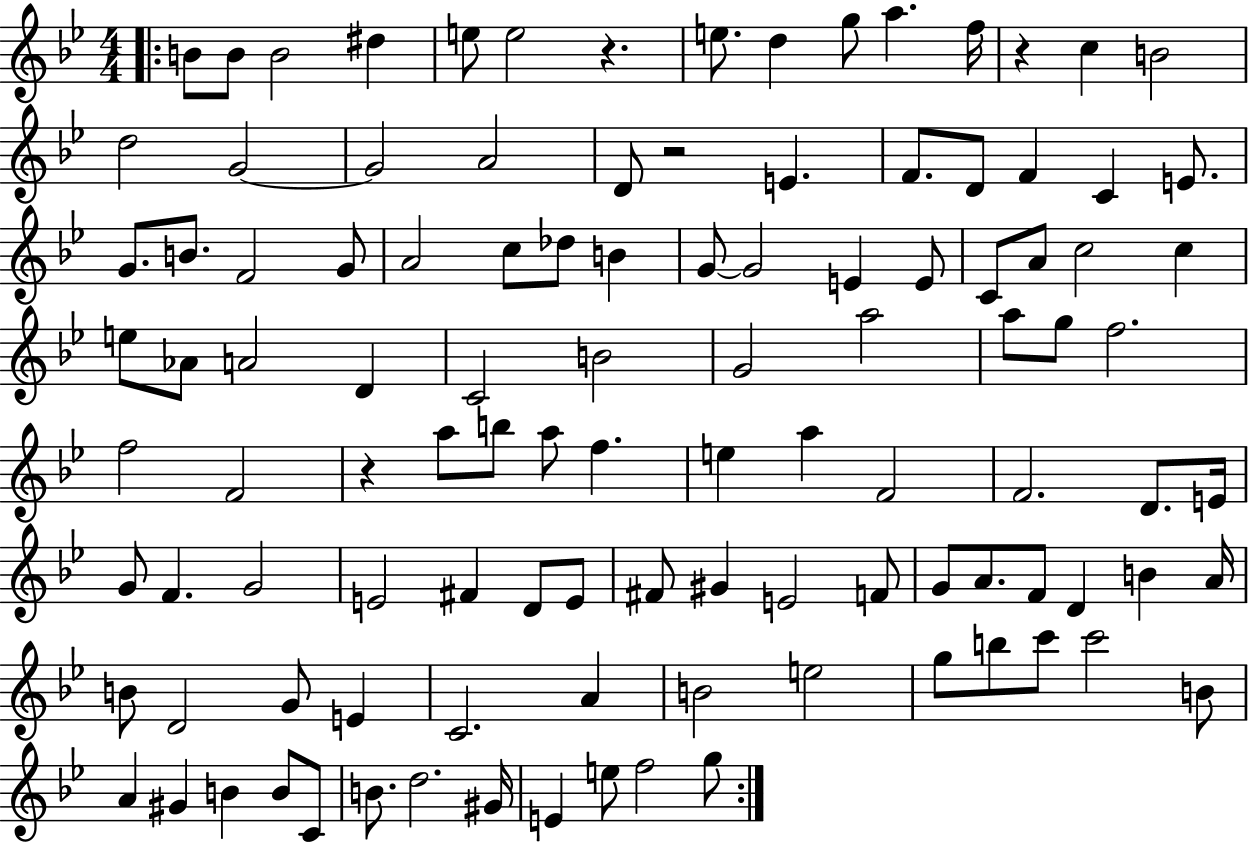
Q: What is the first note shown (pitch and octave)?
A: B4